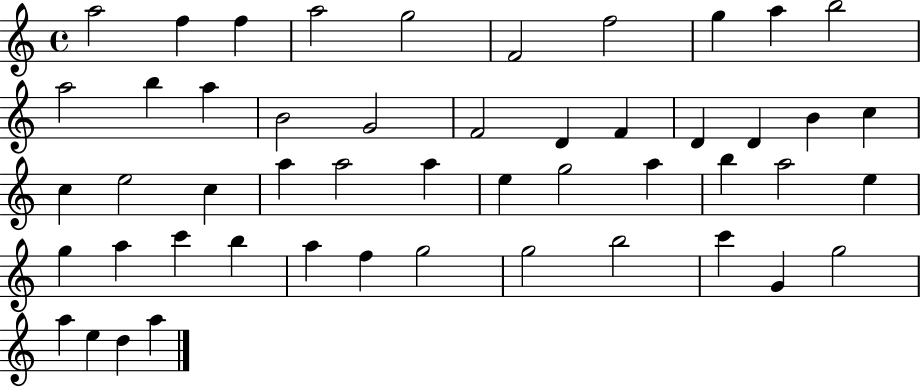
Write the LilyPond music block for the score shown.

{
  \clef treble
  \time 4/4
  \defaultTimeSignature
  \key c \major
  a''2 f''4 f''4 | a''2 g''2 | f'2 f''2 | g''4 a''4 b''2 | \break a''2 b''4 a''4 | b'2 g'2 | f'2 d'4 f'4 | d'4 d'4 b'4 c''4 | \break c''4 e''2 c''4 | a''4 a''2 a''4 | e''4 g''2 a''4 | b''4 a''2 e''4 | \break g''4 a''4 c'''4 b''4 | a''4 f''4 g''2 | g''2 b''2 | c'''4 g'4 g''2 | \break a''4 e''4 d''4 a''4 | \bar "|."
}